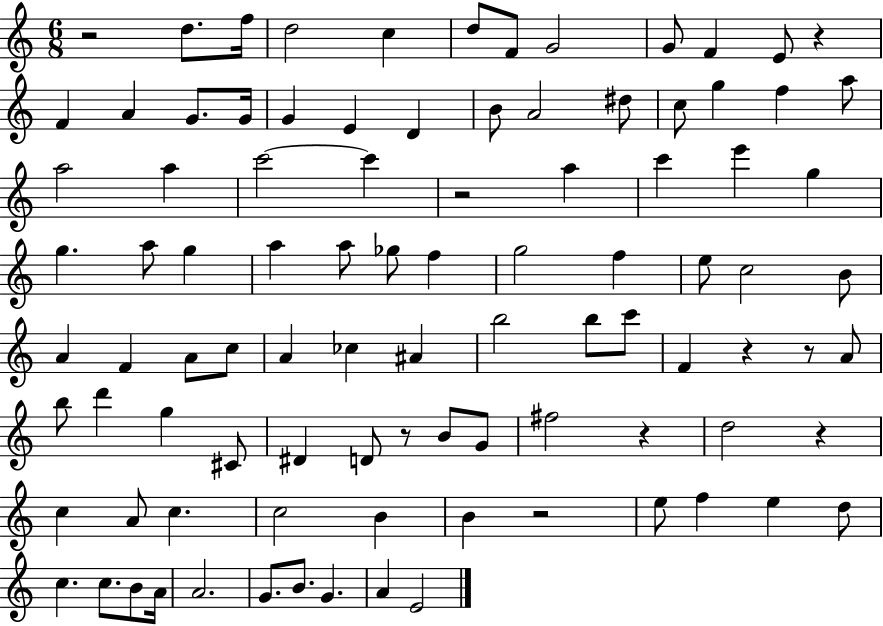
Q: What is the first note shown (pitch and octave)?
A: D5